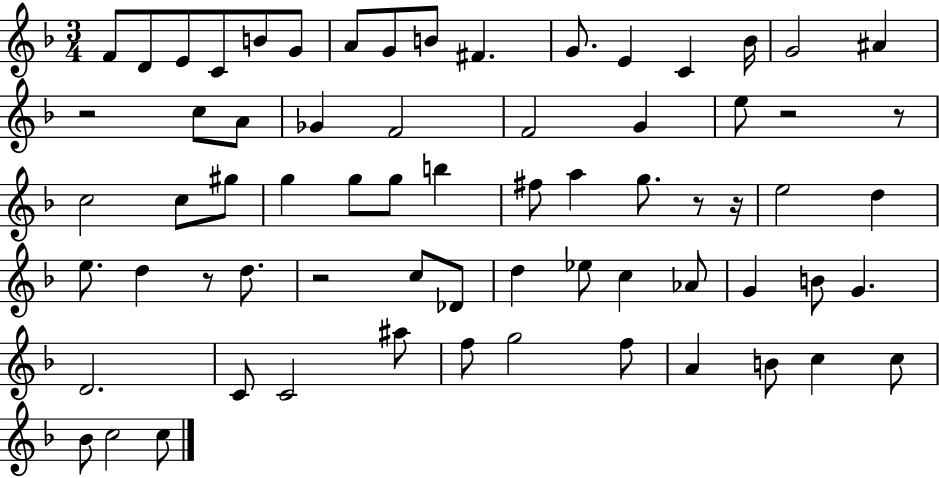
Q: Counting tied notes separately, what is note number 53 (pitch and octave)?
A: G5